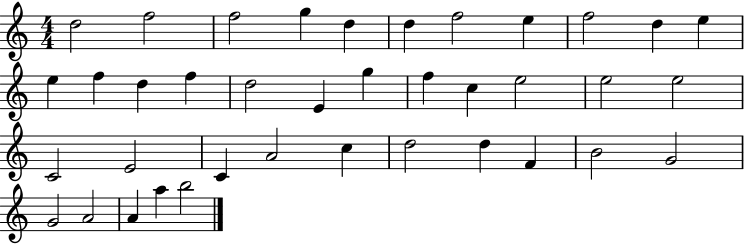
D5/h F5/h F5/h G5/q D5/q D5/q F5/h E5/q F5/h D5/q E5/q E5/q F5/q D5/q F5/q D5/h E4/q G5/q F5/q C5/q E5/h E5/h E5/h C4/h E4/h C4/q A4/h C5/q D5/h D5/q F4/q B4/h G4/h G4/h A4/h A4/q A5/q B5/h